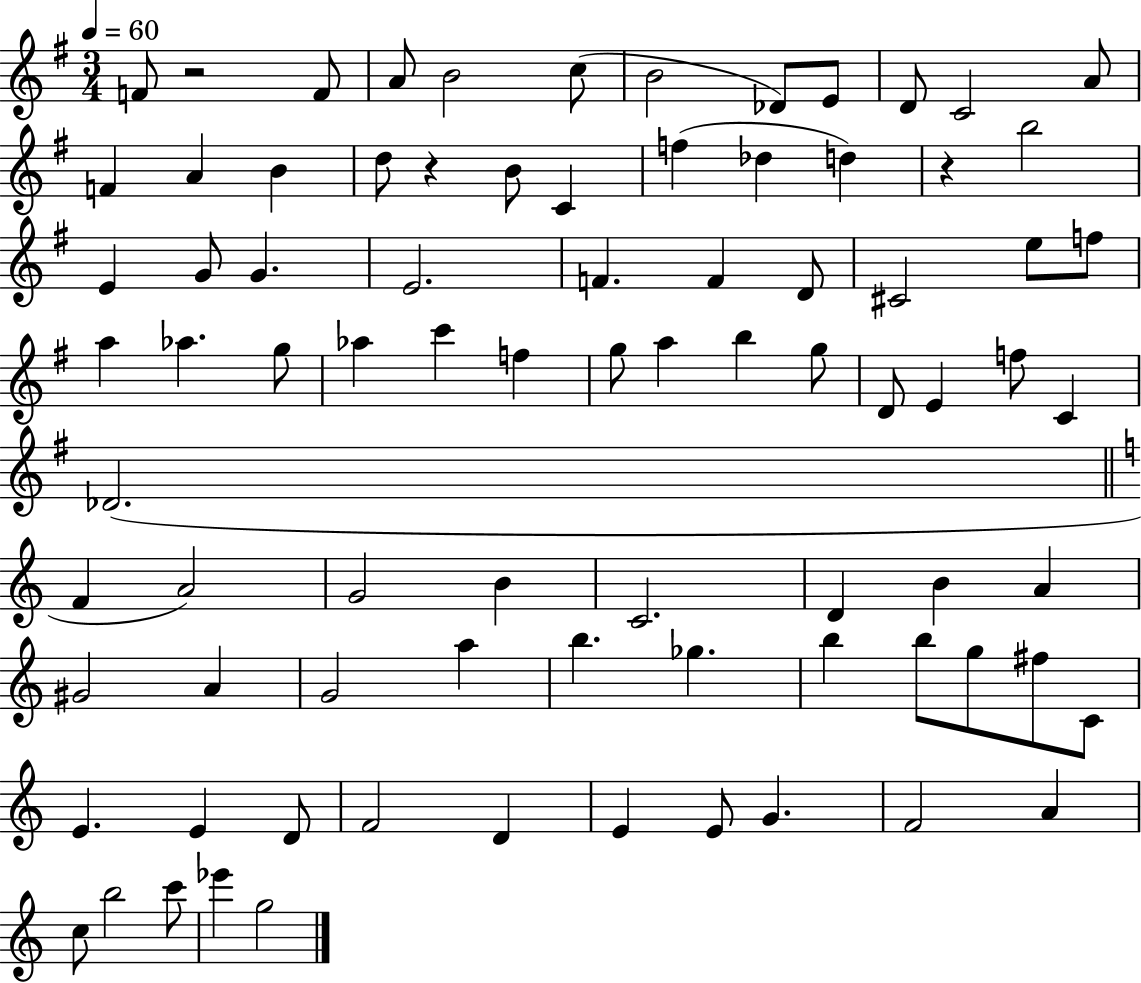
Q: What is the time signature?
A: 3/4